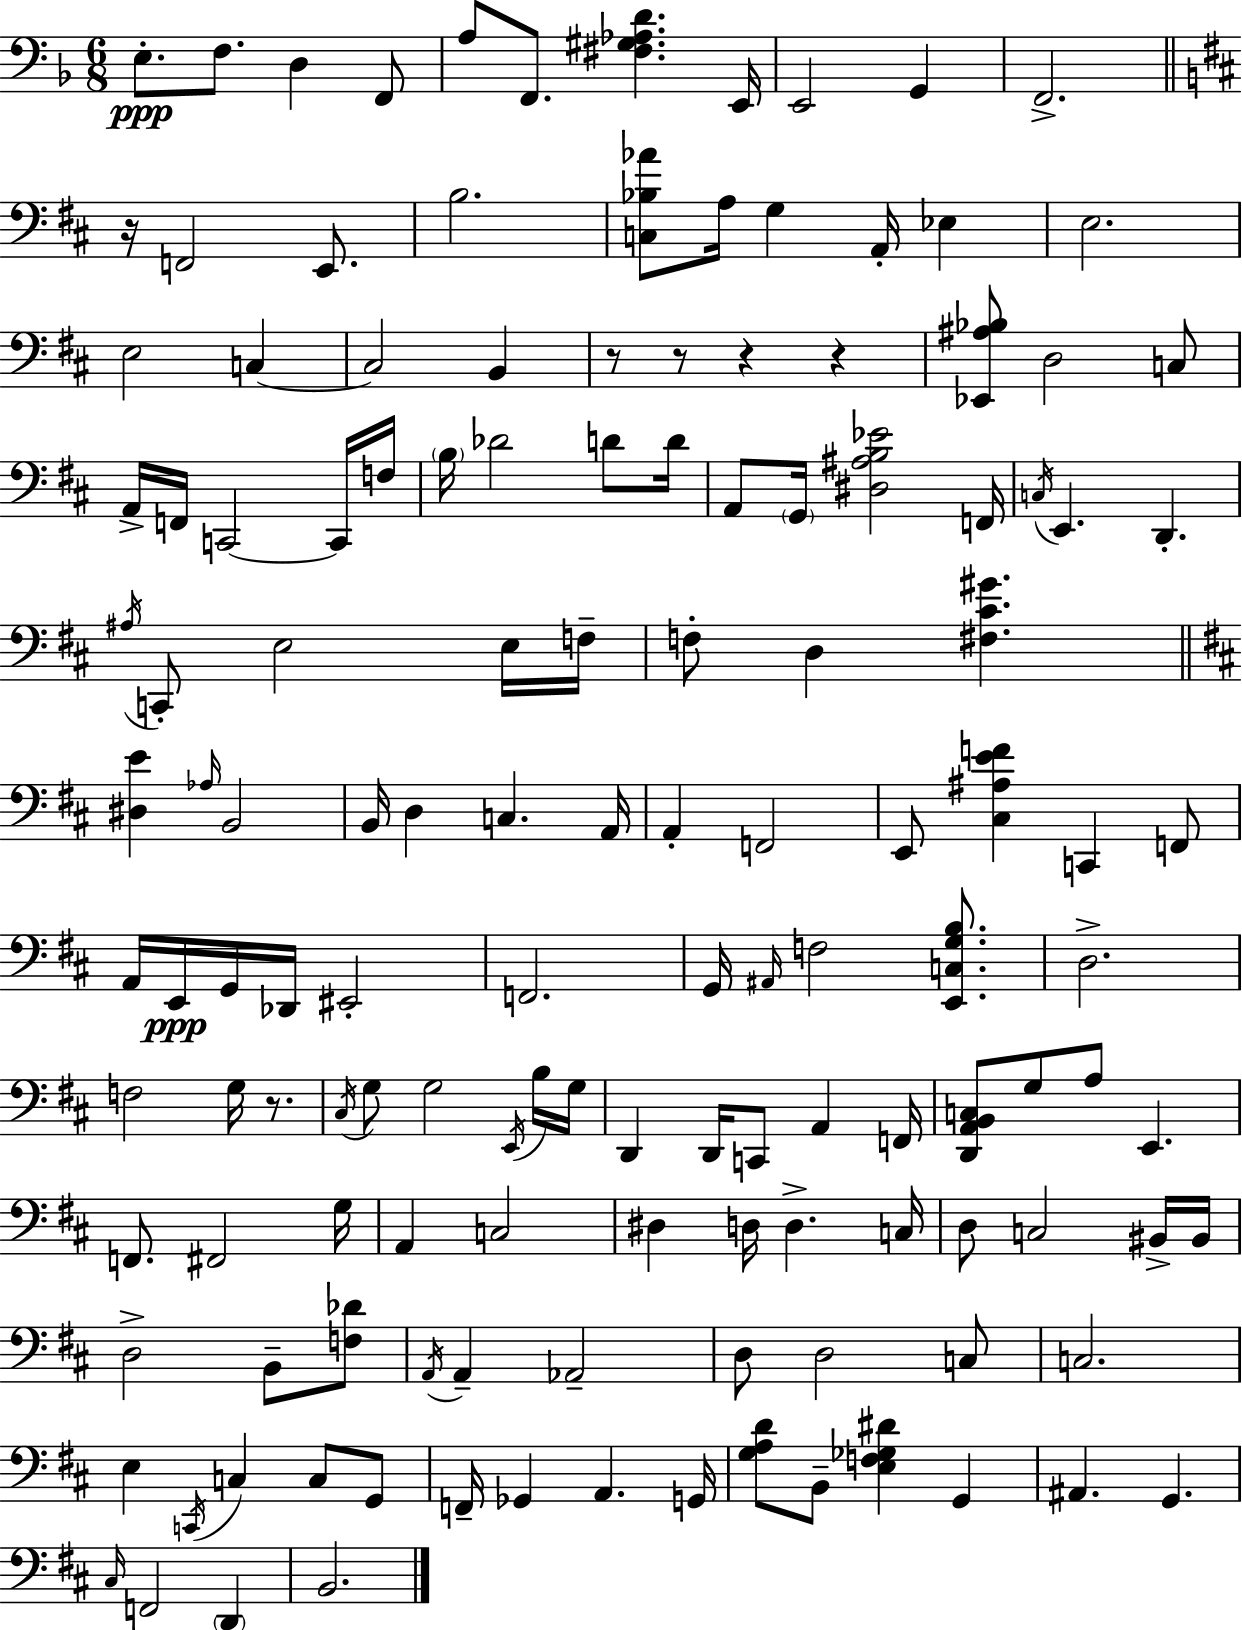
X:1
T:
M:6/8
L:1/8
K:Dm clef=bass
!ppp!.E,3/2 F,3/2 D,2 F,, | A, F,,3/2 [^F,^G,_A,D]3 E,,/2 | E,,4 G,,2 | !accent!F,,6 ||
K:D clef=bass
z/2 =F,,4 E,,3/2 | B,6 | [=C,_B,_A] =A,/2 G,2 .=A,,/2 _E,2 | E,6 |
E,4 =C,2- | =C,4 B,,2 | z z z2 z2 | [_E,,^A,_B,] D,4 =C, |
!accent!A,,/2 =F,,/2 =C,,4- =C,,/2 =F,/2 | B,/2 _D4 =D =D/2 | A,, G,,/2 [^D,^A,B,_E]4 =F,,/2 | {/=C,/2} E,,3 .D,,3 |
{/^A,/2} .=C,, E,4 E,/2 !tenuto!=F,/2 | .=F, D,2 [^F,C^G]3 ||
K:D clef=bass
[^D,E]2 {_A,/2} B,,4 | B,,/2 D,2 =C,3 A,,/2 | .A,,2 =F,,4 | E,, [C,^A,E=F]2 =C,,2 =F,, |
A,,/2 !ppp!E,,/2 G,,/2 _D,,/2 .^E,,4 | =F,,6 | G,,/2 {^A,,/2} =F,4 [E,,=C,G,B,]3/2 | !accent!D,6 |
=F,4 G,/2 z3/2 | {/C,/2} G, G,4 {/E,,/2} B,/2 G,/2 | D,,2 D,,/2 =C,, A,,2 =F,,/2 | [D,,A,,B,,=C,] G, A, E,,3 |
=F,,3/2 ^F,,4 G,/2 | A,,2 =C,4 | ^D,2 =D,/2 !accent!=D,3 =C,/2 | D, =C,4 !accent!^B,,/2 ^B,,/2 |
!accent!D,4 !tenuto!B,, [=F,_D] | {/A,,/2} !tenuto!A,,2 !tenuto!_A,,4 | D, D,4 =C, | =C,6 |
E,2 {/=C,,/2} =C,2 =C, G,, | !tenuto!=F,,/2 _G,,2 A,,3 =G,,/2 | [G,A,D] !tenuto!B,, [E,=F,_G,^D]2 =G,,2 | ^A,,3 G,,3 |
{C,/2} =F,,4 D,,2 | B,,6 |]